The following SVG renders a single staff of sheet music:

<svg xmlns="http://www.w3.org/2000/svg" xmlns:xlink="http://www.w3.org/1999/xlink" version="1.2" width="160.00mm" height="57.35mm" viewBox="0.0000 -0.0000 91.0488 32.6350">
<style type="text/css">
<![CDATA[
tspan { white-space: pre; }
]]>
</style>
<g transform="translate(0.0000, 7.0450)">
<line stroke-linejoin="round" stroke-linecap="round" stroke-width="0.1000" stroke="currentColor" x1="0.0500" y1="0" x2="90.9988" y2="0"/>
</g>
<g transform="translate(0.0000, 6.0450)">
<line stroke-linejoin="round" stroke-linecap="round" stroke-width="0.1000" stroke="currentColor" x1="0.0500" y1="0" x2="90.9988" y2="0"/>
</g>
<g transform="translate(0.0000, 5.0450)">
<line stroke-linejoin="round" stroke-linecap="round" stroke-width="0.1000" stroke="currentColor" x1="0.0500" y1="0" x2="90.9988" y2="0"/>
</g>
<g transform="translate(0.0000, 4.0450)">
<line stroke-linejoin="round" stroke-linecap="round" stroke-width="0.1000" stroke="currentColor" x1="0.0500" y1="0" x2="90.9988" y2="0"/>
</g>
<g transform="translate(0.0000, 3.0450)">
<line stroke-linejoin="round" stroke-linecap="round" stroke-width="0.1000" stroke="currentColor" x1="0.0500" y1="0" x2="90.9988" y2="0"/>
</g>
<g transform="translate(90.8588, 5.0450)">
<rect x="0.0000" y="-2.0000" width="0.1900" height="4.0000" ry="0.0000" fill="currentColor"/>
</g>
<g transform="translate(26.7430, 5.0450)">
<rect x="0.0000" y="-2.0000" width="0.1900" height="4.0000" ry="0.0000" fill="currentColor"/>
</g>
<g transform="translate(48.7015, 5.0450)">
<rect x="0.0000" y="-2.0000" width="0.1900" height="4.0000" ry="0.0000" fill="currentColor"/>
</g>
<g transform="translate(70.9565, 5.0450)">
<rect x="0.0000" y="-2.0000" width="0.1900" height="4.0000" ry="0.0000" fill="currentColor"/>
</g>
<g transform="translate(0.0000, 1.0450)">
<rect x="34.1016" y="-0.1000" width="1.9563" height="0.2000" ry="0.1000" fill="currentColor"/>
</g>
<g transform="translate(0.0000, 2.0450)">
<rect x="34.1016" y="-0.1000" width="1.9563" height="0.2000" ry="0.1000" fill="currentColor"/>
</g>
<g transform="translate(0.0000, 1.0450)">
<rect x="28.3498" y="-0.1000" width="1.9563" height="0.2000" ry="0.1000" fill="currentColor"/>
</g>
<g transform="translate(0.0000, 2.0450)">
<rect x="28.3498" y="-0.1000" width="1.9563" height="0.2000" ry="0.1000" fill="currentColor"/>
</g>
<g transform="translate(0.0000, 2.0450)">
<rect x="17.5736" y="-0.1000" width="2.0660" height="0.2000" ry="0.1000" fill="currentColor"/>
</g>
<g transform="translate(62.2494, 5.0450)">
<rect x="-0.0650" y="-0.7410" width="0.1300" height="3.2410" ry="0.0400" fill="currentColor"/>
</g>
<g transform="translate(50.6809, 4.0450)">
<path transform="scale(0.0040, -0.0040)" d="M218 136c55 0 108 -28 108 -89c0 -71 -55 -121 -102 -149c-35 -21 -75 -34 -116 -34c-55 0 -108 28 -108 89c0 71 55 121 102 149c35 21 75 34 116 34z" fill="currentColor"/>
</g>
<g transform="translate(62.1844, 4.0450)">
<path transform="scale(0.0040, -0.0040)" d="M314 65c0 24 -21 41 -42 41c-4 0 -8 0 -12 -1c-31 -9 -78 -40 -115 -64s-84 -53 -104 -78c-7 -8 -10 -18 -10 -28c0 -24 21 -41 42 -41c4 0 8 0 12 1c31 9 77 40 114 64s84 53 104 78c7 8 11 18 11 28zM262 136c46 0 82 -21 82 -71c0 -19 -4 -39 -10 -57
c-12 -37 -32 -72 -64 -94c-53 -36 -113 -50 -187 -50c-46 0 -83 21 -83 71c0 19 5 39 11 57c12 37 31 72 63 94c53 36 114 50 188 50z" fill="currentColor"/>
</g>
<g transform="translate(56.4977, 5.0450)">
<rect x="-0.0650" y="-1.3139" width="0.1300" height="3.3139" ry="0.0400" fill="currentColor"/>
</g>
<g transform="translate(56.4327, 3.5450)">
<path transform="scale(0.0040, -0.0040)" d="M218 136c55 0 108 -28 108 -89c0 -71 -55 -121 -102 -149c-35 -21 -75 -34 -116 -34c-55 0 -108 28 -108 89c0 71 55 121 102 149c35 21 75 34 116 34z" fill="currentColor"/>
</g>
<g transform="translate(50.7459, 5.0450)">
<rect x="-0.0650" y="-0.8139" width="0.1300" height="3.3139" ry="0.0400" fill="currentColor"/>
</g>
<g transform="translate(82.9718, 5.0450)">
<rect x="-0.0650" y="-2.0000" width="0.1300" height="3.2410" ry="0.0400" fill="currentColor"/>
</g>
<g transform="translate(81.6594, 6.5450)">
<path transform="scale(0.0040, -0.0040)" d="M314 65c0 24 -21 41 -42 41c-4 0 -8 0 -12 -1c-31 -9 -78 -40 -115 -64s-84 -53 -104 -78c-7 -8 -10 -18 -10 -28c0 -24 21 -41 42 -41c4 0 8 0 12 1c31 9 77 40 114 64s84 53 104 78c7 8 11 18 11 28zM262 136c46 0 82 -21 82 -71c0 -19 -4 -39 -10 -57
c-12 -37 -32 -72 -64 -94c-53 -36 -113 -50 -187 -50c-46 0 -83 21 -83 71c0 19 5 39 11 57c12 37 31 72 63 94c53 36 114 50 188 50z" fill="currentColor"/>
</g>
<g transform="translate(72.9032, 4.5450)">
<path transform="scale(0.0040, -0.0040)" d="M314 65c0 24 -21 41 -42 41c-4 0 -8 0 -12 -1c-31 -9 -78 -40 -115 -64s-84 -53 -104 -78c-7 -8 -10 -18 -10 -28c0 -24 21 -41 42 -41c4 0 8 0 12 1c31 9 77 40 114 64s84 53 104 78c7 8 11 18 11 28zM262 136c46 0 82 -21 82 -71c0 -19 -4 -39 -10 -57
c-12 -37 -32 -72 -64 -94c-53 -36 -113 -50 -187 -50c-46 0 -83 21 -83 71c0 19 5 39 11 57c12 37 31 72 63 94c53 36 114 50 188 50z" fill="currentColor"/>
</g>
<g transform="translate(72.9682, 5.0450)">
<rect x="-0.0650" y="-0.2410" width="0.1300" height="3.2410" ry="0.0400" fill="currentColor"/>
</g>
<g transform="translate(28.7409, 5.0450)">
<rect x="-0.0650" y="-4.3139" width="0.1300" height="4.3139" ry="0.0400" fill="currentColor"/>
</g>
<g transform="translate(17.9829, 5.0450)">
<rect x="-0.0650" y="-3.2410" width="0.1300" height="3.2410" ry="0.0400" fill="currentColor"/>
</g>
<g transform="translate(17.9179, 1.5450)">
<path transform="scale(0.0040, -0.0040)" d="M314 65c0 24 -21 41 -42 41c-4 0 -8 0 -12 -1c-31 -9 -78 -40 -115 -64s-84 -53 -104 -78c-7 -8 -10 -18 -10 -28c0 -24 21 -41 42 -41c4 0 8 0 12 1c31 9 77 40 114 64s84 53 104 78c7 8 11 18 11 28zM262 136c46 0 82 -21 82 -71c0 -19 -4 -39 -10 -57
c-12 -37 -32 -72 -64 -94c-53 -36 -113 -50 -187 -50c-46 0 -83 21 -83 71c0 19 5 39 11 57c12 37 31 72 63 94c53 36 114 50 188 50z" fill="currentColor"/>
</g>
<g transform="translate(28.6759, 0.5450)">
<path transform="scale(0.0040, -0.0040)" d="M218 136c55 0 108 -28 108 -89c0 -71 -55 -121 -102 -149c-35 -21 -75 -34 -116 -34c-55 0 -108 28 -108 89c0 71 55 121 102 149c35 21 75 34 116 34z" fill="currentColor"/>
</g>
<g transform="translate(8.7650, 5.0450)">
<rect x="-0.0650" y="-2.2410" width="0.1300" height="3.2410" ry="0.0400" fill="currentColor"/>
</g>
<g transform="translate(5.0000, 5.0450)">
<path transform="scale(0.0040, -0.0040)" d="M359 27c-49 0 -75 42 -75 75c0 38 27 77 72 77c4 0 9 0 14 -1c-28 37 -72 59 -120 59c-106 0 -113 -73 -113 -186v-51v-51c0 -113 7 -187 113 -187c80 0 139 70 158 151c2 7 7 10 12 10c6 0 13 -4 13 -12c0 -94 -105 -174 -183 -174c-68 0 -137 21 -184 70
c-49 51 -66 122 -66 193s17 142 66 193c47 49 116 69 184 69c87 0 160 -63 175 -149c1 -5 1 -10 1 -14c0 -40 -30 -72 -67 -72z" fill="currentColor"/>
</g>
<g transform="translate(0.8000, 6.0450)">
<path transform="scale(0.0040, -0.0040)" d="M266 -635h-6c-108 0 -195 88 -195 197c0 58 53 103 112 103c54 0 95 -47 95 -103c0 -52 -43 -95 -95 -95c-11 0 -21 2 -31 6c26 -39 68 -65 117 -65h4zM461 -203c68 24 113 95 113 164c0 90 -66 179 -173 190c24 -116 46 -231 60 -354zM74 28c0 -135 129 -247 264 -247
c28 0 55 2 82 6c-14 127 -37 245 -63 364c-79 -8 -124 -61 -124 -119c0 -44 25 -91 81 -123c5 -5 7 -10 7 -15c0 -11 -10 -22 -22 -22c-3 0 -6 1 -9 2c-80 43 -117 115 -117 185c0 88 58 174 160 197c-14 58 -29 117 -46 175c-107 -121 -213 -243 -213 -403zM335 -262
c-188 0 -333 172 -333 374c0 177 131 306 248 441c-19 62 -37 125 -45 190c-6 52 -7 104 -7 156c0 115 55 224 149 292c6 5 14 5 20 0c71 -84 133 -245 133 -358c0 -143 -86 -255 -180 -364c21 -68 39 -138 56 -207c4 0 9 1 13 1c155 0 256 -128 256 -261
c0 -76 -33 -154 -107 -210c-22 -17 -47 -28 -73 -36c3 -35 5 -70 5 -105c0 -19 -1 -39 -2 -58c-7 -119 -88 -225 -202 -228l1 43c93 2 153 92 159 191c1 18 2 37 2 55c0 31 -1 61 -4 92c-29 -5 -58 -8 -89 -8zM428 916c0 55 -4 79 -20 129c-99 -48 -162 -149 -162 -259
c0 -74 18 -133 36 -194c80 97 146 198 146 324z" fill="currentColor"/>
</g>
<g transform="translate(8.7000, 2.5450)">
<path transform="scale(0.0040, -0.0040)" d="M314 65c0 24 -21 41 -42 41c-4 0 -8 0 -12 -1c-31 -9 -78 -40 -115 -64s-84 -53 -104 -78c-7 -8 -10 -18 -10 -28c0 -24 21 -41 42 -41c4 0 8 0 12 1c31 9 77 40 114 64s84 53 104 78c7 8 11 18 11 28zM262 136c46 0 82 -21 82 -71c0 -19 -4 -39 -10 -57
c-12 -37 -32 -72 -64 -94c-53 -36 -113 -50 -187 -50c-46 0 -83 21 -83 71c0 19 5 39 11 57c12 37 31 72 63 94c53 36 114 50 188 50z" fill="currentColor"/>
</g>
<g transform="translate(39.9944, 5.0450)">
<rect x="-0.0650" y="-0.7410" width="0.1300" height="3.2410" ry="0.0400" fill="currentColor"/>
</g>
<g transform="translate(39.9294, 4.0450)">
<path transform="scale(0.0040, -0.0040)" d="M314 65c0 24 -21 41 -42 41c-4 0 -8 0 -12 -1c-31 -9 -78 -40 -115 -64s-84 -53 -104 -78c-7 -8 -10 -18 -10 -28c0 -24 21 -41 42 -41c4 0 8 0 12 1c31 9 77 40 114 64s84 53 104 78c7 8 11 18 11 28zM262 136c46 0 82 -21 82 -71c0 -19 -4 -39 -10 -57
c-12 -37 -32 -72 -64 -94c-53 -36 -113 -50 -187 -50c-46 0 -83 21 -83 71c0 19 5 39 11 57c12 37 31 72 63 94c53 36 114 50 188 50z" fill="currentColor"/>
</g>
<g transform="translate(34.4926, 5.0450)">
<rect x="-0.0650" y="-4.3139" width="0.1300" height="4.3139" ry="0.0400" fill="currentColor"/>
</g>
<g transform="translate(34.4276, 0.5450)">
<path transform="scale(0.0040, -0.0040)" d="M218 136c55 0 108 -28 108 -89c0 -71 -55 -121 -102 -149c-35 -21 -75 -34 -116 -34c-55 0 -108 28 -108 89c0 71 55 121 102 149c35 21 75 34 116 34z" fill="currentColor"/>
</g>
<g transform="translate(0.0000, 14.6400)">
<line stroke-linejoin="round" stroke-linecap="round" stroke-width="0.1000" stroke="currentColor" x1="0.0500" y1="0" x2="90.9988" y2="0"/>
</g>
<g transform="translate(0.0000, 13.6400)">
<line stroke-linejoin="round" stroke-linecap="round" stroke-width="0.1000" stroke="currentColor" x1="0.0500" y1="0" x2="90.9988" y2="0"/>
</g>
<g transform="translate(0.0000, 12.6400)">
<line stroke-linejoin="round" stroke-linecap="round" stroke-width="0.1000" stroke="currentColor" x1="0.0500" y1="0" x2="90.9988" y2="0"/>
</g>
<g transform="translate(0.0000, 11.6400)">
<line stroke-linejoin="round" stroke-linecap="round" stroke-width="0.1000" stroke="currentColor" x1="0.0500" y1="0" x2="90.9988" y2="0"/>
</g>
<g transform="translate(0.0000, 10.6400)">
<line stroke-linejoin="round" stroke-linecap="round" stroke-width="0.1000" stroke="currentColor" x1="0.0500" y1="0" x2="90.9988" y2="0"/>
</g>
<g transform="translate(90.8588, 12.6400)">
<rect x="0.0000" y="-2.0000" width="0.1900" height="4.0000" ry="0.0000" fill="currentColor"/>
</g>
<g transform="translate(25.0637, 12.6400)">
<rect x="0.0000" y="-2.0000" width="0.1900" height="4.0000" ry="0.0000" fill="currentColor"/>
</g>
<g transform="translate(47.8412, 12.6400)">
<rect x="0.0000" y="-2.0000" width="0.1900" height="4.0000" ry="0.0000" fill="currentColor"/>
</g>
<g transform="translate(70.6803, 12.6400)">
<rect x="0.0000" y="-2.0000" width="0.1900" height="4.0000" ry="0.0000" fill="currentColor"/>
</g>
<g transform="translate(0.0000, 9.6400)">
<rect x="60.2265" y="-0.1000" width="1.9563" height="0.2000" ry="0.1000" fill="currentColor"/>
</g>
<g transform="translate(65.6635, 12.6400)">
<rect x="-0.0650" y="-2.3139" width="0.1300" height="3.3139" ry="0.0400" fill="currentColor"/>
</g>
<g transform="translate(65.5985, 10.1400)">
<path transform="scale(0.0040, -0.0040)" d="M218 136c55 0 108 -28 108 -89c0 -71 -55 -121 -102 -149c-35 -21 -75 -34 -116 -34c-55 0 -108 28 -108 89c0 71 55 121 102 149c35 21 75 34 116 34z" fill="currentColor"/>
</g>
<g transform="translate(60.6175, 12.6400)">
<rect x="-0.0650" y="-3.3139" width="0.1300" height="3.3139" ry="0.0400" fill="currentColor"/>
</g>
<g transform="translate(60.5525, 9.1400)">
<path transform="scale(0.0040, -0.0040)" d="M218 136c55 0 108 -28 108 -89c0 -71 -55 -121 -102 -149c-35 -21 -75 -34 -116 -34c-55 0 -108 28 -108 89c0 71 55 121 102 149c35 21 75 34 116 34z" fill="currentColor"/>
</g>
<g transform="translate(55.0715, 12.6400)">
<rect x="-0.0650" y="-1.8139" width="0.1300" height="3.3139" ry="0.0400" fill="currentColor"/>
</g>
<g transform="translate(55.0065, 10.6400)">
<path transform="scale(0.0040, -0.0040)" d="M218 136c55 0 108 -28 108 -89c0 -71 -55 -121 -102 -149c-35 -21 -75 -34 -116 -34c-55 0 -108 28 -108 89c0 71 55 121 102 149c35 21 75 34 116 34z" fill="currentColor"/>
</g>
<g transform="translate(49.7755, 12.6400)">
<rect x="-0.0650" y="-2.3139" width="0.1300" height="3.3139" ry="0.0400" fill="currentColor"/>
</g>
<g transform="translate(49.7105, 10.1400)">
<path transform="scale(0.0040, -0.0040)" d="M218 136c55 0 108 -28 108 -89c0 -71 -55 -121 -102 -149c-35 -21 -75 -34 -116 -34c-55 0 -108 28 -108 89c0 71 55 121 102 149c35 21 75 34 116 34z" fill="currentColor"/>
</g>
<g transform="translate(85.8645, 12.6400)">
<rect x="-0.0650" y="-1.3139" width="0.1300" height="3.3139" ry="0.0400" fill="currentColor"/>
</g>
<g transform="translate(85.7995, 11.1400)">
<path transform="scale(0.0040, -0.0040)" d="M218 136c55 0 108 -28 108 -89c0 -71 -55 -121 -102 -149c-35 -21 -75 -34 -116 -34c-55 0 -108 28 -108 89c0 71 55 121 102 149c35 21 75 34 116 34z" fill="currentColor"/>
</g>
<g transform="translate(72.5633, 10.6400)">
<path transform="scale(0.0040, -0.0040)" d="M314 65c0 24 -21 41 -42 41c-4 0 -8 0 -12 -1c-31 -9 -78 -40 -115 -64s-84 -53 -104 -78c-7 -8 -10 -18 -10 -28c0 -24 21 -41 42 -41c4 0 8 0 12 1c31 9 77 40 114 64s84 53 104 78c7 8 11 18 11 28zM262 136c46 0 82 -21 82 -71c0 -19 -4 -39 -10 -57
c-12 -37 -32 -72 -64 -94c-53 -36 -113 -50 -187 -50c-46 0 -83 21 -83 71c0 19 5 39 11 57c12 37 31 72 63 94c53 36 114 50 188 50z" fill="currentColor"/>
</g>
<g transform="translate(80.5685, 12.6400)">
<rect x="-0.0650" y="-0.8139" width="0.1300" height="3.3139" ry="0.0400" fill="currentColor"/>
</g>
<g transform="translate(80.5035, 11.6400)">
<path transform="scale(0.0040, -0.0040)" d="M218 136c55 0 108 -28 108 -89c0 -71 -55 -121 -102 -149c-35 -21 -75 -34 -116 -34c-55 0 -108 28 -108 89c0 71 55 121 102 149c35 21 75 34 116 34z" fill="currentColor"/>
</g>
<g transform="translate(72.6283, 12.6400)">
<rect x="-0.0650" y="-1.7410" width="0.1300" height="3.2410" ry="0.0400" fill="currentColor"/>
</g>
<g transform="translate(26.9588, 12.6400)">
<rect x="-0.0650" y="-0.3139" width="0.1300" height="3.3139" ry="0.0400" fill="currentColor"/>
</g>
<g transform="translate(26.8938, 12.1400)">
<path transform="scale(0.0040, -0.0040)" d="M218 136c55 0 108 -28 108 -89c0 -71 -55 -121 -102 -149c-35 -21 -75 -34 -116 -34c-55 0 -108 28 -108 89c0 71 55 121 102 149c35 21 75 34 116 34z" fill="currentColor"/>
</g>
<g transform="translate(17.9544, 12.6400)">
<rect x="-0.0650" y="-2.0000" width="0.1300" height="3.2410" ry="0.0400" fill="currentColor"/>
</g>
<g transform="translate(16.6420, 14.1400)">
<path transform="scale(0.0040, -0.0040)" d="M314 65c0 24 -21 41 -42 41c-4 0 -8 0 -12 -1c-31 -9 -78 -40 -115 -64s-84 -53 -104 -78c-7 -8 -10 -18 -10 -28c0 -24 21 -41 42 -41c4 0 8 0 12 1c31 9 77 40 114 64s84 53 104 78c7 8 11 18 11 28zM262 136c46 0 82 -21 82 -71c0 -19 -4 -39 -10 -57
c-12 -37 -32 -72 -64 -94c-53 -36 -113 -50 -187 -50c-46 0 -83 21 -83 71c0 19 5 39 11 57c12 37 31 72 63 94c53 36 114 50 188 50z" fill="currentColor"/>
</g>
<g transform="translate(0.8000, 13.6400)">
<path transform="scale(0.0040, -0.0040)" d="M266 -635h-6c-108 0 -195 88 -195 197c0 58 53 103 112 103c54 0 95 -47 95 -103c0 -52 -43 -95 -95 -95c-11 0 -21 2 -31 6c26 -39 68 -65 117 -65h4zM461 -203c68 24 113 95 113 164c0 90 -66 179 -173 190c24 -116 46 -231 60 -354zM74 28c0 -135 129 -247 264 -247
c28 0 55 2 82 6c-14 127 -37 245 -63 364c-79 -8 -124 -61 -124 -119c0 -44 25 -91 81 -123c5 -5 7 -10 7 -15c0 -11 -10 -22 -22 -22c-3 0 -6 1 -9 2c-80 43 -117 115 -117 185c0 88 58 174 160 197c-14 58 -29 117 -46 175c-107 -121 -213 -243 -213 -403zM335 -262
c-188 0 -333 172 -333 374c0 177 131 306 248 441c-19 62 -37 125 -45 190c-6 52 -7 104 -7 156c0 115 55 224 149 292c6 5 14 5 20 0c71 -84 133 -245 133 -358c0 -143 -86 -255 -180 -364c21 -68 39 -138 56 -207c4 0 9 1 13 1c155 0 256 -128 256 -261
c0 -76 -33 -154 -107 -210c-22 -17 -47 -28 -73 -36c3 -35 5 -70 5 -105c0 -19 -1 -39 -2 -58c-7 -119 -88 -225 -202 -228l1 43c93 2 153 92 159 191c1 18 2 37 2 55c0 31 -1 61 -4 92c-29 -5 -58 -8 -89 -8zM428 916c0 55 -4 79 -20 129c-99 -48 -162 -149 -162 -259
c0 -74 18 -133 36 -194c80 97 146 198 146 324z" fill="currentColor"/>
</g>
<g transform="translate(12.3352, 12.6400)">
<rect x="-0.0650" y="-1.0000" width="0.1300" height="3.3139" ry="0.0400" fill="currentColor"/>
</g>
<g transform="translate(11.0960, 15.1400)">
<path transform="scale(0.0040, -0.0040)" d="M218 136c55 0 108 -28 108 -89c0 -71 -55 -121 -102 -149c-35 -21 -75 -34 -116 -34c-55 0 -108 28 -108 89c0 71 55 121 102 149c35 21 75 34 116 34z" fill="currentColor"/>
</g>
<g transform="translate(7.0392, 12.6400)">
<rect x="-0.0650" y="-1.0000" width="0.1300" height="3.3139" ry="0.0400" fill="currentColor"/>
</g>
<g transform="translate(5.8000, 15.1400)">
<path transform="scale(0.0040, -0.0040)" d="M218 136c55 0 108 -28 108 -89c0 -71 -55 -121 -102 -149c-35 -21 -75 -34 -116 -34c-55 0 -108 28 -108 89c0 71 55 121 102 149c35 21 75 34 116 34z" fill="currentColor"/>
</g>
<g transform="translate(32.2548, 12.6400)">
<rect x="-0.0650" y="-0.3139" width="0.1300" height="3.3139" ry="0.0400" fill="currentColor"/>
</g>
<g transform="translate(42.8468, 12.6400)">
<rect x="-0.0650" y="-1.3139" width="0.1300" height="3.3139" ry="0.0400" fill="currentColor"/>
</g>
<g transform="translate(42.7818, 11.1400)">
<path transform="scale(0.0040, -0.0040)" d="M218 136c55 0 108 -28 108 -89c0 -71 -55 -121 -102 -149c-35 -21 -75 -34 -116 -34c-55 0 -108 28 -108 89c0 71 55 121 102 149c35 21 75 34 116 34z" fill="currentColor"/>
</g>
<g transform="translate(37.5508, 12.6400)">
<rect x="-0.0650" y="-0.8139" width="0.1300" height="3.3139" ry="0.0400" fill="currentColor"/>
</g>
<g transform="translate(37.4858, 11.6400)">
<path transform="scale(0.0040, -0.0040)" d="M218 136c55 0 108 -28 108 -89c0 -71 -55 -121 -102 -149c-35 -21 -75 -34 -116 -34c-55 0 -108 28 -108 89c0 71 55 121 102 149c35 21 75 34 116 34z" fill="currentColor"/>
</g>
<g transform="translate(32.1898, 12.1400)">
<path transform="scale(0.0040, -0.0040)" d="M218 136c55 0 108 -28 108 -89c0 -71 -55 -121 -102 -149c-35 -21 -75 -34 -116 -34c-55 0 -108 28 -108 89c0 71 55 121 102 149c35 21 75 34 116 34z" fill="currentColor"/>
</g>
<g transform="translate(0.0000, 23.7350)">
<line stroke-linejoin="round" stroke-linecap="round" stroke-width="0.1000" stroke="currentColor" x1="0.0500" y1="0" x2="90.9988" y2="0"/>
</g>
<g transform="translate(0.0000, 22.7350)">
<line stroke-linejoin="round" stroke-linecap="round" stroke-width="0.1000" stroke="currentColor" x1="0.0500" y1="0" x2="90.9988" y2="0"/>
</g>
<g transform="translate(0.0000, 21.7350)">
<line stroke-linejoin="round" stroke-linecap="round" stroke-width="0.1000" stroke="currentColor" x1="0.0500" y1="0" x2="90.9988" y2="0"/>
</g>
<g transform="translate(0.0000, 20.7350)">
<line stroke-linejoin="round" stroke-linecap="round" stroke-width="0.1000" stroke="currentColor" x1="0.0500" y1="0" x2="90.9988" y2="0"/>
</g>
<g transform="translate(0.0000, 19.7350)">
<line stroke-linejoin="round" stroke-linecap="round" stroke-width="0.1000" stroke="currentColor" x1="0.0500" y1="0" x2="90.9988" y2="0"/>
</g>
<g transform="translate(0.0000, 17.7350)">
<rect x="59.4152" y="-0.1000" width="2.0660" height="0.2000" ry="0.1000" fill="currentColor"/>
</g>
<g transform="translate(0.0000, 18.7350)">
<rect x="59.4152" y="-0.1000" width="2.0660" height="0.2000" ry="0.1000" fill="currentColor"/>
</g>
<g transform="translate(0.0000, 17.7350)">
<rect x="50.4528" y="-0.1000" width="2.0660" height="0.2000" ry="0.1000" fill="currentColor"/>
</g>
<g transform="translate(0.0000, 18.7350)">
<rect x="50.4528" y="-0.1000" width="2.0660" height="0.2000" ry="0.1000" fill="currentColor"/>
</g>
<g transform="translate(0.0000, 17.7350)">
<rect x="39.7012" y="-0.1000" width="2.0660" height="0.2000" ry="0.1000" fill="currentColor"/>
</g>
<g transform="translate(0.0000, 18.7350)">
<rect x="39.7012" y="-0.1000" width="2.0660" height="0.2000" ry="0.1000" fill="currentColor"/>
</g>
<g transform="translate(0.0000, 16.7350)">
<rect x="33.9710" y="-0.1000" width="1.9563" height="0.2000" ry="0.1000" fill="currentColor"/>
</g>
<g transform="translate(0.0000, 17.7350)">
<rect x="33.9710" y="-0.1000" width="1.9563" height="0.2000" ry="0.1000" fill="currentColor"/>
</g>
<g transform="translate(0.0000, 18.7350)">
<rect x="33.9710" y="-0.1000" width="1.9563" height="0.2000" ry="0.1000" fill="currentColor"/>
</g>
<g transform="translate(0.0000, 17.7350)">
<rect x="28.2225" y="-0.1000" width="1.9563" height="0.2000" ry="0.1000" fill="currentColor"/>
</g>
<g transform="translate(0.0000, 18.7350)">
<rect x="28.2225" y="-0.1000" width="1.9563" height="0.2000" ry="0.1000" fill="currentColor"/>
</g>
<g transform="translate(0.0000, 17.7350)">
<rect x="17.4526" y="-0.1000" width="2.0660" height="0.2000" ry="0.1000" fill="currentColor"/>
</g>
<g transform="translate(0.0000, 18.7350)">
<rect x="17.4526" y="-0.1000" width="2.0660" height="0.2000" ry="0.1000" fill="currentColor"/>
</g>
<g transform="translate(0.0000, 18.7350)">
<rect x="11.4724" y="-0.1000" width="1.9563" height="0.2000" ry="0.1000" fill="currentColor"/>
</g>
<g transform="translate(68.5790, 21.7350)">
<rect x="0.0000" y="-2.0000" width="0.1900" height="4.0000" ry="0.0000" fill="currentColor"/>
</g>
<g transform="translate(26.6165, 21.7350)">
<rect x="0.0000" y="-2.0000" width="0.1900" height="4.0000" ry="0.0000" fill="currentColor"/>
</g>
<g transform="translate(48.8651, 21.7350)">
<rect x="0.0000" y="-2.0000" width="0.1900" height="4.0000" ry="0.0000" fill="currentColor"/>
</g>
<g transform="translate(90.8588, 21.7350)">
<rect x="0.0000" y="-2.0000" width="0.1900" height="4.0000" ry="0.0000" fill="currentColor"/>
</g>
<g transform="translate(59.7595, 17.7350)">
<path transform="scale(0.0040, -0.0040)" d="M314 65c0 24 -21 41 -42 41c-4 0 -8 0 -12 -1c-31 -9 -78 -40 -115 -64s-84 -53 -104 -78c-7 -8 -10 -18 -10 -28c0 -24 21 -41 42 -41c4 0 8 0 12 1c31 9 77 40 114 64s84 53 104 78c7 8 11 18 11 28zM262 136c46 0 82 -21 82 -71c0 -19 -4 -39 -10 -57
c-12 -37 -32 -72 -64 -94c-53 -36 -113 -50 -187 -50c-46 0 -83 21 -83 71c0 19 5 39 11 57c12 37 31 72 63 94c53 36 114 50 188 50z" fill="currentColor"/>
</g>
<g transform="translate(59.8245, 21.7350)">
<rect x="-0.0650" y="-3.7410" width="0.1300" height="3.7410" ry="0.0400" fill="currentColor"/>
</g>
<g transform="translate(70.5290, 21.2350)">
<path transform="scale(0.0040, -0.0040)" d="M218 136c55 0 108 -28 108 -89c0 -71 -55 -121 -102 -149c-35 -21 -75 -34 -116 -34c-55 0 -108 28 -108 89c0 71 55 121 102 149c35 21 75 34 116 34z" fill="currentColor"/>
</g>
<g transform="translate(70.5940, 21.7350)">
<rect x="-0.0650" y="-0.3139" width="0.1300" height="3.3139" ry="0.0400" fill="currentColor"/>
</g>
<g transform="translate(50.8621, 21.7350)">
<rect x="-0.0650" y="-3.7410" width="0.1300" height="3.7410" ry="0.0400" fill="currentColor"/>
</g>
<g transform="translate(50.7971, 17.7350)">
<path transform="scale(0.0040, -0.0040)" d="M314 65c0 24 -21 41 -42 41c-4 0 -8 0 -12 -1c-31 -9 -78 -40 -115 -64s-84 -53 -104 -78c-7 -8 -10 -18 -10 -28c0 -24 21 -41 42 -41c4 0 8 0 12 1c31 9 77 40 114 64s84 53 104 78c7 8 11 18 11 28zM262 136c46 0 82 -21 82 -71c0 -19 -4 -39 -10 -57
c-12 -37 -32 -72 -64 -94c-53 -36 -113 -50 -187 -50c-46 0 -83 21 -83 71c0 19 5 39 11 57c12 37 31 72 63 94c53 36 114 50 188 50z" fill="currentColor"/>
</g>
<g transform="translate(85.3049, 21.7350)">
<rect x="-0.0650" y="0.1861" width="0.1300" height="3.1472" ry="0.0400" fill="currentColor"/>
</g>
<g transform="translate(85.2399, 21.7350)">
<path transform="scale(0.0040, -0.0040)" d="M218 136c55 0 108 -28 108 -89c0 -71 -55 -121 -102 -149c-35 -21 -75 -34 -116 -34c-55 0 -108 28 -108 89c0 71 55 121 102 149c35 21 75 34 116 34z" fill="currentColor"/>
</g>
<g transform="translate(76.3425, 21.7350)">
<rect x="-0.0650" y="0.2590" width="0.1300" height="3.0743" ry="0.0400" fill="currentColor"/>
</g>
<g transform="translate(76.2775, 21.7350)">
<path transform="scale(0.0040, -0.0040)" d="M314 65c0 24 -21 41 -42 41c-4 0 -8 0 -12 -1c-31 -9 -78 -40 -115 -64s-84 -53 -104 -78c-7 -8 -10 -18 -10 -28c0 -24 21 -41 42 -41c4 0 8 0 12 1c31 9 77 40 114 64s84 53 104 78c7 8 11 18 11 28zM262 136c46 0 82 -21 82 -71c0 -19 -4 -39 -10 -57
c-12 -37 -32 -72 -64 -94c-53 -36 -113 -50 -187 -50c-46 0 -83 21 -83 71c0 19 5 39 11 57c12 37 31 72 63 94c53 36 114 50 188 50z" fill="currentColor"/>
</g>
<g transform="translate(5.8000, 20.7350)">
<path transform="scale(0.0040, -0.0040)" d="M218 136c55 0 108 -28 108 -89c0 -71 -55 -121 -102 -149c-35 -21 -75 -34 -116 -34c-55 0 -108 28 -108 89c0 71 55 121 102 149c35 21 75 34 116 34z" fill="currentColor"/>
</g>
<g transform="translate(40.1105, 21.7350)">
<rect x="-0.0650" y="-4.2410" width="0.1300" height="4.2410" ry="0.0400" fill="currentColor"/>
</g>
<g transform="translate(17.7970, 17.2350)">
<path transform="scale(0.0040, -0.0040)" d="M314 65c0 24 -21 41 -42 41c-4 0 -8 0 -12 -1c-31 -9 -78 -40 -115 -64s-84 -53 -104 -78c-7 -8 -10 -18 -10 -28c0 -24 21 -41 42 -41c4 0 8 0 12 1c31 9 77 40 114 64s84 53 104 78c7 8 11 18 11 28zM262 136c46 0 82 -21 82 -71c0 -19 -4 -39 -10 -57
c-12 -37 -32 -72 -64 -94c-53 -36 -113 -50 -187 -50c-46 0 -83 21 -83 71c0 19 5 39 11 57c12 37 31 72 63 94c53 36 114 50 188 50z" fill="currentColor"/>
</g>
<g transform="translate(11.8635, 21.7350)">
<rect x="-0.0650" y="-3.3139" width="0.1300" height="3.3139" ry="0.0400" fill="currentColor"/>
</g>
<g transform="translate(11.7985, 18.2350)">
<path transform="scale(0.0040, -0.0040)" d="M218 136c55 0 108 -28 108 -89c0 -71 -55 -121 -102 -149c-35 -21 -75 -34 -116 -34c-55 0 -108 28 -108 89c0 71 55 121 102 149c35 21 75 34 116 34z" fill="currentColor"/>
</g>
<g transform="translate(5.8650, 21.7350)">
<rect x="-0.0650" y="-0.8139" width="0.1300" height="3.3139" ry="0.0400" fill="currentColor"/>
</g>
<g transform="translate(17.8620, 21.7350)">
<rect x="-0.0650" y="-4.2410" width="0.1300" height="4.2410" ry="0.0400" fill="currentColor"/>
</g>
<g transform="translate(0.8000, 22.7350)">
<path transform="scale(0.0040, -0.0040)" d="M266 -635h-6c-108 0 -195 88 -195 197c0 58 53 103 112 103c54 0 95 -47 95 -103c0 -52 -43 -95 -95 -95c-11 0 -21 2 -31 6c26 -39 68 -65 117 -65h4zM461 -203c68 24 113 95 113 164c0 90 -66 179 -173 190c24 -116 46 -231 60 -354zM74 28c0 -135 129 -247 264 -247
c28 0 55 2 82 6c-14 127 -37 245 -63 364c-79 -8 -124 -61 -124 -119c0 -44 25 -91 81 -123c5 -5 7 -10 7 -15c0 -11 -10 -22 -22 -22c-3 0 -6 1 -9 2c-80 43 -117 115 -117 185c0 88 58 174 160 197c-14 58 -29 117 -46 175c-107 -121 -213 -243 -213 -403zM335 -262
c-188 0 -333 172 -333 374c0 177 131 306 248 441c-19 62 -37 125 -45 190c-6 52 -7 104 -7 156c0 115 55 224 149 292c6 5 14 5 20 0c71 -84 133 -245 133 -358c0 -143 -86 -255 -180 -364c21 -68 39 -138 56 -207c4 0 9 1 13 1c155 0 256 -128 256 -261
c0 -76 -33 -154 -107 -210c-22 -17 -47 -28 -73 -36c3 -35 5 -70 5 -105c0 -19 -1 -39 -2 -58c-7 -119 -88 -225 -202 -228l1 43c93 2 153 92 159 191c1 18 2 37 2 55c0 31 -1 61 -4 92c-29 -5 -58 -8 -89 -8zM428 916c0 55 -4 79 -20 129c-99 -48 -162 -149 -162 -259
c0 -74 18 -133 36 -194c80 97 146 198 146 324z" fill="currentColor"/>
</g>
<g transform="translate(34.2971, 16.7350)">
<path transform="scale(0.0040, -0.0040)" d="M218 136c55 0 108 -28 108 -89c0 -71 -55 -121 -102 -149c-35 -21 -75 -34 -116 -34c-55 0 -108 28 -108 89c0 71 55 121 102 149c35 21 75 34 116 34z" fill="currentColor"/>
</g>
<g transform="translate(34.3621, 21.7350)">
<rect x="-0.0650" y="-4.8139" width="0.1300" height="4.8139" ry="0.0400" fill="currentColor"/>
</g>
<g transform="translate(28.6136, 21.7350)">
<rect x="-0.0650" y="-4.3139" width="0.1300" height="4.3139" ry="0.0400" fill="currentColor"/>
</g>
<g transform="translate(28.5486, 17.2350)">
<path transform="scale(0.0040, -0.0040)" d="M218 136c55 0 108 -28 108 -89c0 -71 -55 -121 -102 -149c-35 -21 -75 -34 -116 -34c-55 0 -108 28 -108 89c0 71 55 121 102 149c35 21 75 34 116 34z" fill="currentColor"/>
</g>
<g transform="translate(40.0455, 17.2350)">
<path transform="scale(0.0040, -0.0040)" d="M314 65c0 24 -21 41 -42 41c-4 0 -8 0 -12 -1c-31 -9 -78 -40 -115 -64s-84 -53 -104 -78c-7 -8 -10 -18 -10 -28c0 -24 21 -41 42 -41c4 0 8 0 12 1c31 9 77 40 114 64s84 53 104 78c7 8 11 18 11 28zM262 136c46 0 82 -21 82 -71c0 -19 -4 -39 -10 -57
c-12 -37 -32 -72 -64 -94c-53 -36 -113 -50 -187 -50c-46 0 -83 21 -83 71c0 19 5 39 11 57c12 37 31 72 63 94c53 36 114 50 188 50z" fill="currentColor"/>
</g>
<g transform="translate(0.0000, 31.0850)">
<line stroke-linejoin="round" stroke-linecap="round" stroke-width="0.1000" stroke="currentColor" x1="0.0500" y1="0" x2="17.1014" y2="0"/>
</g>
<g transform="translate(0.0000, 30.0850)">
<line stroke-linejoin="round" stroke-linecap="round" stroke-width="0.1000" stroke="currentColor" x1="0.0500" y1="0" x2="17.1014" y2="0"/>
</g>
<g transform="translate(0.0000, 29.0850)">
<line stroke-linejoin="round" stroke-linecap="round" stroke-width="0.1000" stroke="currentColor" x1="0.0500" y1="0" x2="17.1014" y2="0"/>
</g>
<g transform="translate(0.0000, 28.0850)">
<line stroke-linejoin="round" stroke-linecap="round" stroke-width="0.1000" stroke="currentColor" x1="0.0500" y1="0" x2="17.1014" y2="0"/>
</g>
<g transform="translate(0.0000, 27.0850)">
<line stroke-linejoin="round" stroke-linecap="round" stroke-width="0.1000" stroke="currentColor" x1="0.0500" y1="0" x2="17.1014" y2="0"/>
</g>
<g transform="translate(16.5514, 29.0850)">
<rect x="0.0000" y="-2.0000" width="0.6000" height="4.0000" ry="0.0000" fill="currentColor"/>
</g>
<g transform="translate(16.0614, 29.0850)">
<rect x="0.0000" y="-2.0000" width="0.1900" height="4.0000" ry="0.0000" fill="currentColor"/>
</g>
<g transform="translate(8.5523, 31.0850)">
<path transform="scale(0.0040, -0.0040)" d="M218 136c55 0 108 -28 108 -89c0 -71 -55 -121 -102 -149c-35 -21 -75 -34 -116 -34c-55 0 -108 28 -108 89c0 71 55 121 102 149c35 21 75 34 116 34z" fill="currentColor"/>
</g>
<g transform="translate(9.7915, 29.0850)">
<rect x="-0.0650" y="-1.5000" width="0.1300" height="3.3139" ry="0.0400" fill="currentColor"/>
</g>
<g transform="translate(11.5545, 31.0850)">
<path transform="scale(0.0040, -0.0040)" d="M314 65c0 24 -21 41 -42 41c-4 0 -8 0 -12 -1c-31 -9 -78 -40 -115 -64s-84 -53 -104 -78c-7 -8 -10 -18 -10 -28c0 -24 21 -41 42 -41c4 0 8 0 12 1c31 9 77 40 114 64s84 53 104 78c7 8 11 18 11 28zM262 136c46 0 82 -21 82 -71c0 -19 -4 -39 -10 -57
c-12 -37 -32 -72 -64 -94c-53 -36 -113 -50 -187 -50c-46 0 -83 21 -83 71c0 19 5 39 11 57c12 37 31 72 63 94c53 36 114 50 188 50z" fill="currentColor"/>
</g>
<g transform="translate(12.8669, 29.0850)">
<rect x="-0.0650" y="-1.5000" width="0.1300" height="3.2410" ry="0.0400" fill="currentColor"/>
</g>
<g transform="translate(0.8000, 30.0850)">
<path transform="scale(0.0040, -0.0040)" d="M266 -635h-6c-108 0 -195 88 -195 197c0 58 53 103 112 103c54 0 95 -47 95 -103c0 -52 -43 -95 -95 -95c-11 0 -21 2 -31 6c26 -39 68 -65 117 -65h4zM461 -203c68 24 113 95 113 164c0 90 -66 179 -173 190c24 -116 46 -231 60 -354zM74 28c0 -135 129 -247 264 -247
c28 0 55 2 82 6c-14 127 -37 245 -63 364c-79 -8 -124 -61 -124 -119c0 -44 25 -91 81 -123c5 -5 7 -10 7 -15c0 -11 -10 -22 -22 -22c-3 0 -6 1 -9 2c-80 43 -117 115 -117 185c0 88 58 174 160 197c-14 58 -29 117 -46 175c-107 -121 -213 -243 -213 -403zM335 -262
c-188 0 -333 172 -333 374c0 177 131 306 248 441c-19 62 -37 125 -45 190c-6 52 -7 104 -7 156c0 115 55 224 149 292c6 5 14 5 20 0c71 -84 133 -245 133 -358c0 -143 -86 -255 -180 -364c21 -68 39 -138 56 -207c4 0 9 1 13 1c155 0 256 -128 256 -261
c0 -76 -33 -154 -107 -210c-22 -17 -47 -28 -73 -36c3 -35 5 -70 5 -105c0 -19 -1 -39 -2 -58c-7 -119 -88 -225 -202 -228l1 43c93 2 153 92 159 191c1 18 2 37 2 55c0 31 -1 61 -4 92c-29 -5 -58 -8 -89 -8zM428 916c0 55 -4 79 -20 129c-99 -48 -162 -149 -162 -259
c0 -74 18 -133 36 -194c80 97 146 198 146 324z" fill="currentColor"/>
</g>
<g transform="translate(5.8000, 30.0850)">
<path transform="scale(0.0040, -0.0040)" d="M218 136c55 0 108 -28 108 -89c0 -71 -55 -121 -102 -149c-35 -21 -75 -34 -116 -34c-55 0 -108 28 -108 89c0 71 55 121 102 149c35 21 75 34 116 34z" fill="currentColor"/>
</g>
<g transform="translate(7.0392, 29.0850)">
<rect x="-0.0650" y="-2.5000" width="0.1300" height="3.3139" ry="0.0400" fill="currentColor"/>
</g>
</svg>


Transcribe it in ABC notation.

X:1
T:
M:C
L:1/8
K:C
g4 b4 | d'2 d'2 d4 | d2 e2 d4 | c4 F4 |
D2 D2 F4 | c2 c2 d2 e2 | g2 f2 b2 g2 | f4 d2 e2 |
d2 b2 d'4 | d'2 e'2 d'4 | c'4 c'4 | c2 B4 B2 |
G2 E2 E4 |]